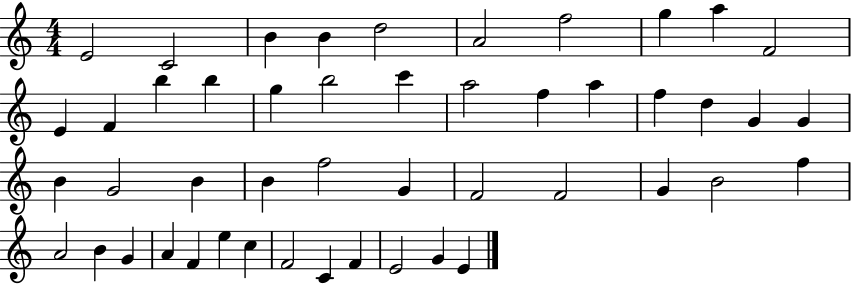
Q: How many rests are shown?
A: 0